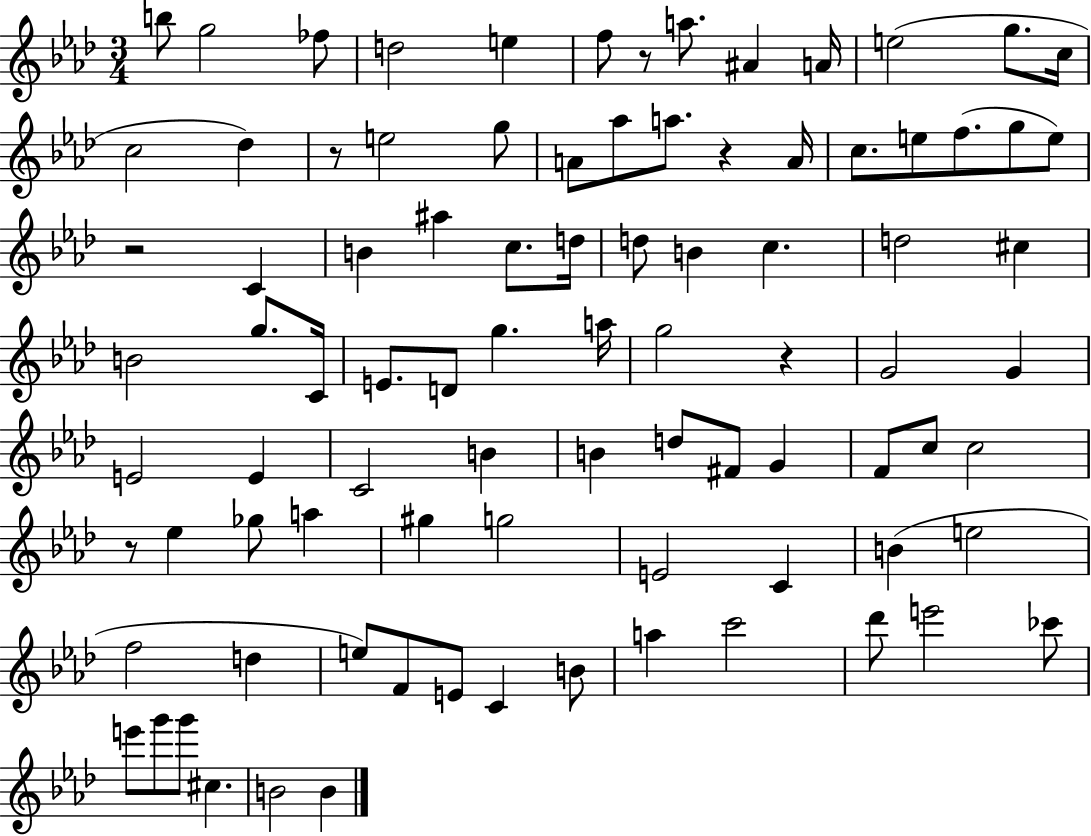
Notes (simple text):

B5/e G5/h Fb5/e D5/h E5/q F5/e R/e A5/e. A#4/q A4/s E5/h G5/e. C5/s C5/h Db5/q R/e E5/h G5/e A4/e Ab5/e A5/e. R/q A4/s C5/e. E5/e F5/e. G5/e E5/e R/h C4/q B4/q A#5/q C5/e. D5/s D5/e B4/q C5/q. D5/h C#5/q B4/h G5/e. C4/s E4/e. D4/e G5/q. A5/s G5/h R/q G4/h G4/q E4/h E4/q C4/h B4/q B4/q D5/e F#4/e G4/q F4/e C5/e C5/h R/e Eb5/q Gb5/e A5/q G#5/q G5/h E4/h C4/q B4/q E5/h F5/h D5/q E5/e F4/e E4/e C4/q B4/e A5/q C6/h Db6/e E6/h Cb6/e E6/e G6/e G6/e C#5/q. B4/h B4/q